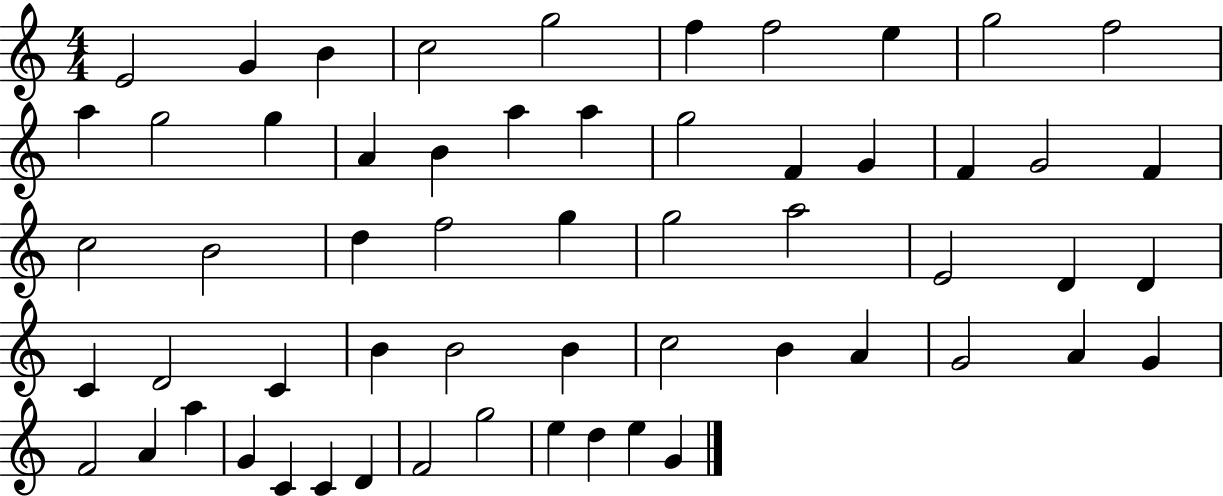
{
  \clef treble
  \numericTimeSignature
  \time 4/4
  \key c \major
  e'2 g'4 b'4 | c''2 g''2 | f''4 f''2 e''4 | g''2 f''2 | \break a''4 g''2 g''4 | a'4 b'4 a''4 a''4 | g''2 f'4 g'4 | f'4 g'2 f'4 | \break c''2 b'2 | d''4 f''2 g''4 | g''2 a''2 | e'2 d'4 d'4 | \break c'4 d'2 c'4 | b'4 b'2 b'4 | c''2 b'4 a'4 | g'2 a'4 g'4 | \break f'2 a'4 a''4 | g'4 c'4 c'4 d'4 | f'2 g''2 | e''4 d''4 e''4 g'4 | \break \bar "|."
}